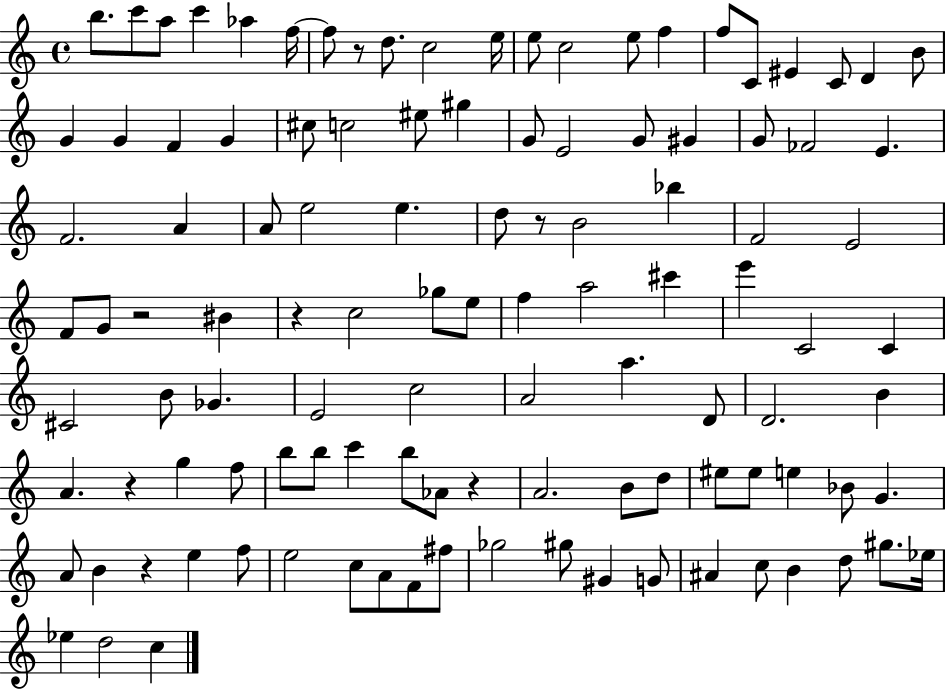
X:1
T:
M:C
L:1/8
K:C
b3/2 c' a c'2 _a2 f/2- | f z d3/2 c4 e/2 | e c4 e f2 | f C ^E2 C D2 B |
G2 G2 F2 G2 | ^c =c4 ^e ^g2 | G E4 G ^G2 | G _F4 E3 |
F6 A2 | A e4 e3 | d z B4 _b2 | F4 E4 |
F G z4 ^B2 | z2 c4 _g e | f2 a4 ^c'2 | e'2 C4 C2 |
^C4 B _G3 | E4 c4 | A4 a3 D | D6 B2 |
A3 z2 g2 f | b b c'2 b _A z2 | A6 B d | ^e ^e =e2 _B G3 |
A B2 z2 e2 f | e4 c A F ^f | _g4 ^g ^G2 =G | ^A2 c B2 d ^g3/2 _e/2 |
_e2 d4 c2 |]